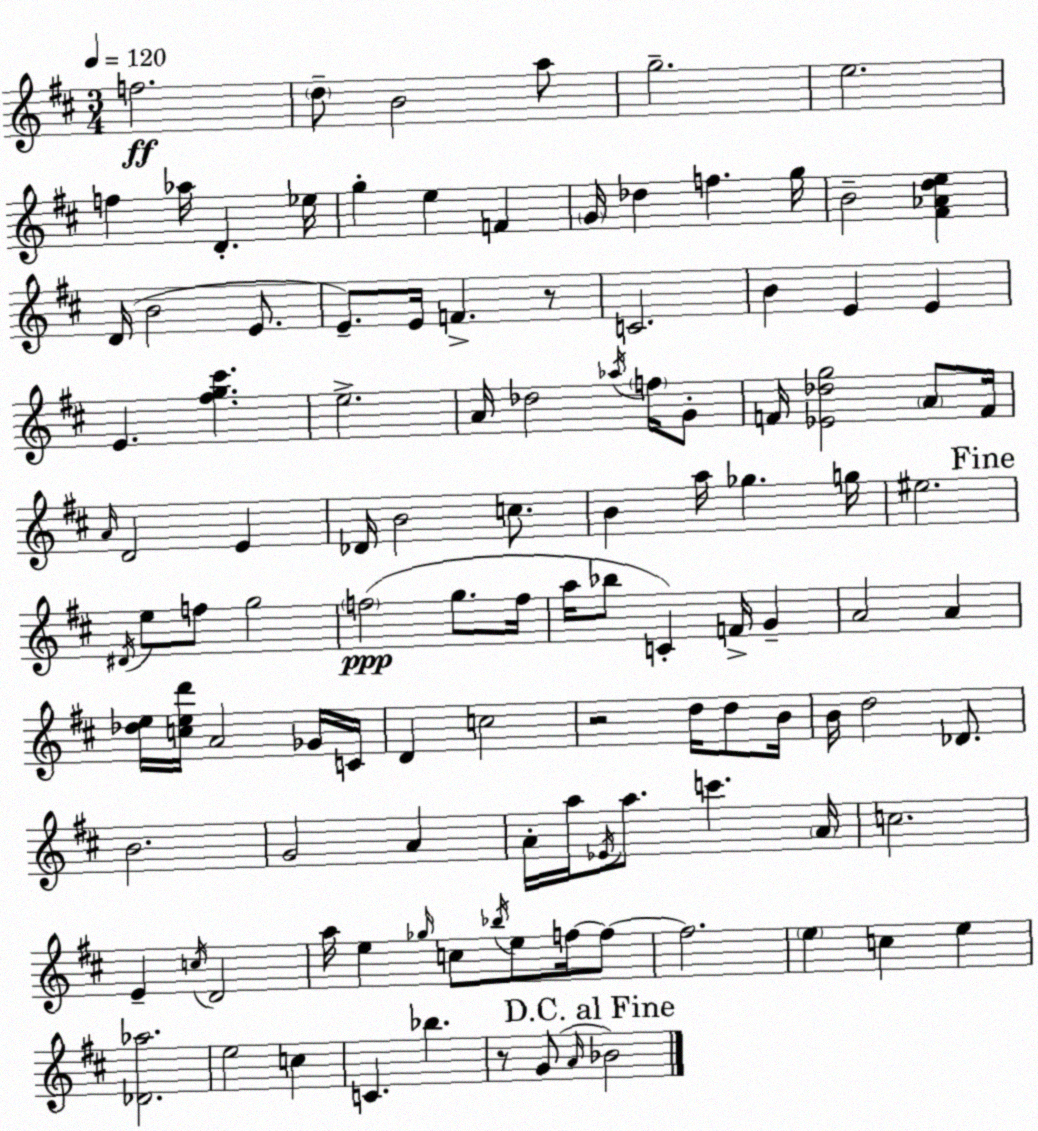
X:1
T:
M:3/4
L:1/8
Q:1/4=120
K:D
!ff!=f6 | !tenuto!d B4 a | !tenuto!g6 | e6 |
=f2 _a/2 .D3 _e/2 | .g2 e2 =F2 | G/2 _d2 =f3 g/2 | !tenuto!B4 [F_Ade]2 |
(D/2 B4 E3/2 | !tenuto!E3/2) E/2 !accent!=F3 z | =C6 | B2 E2 E2 |
E3 [fgc']3 | !accent!e6 | A/2 _d4 {/_a/2} =f/2 .G | =F/2 [_E_dg]4 A =F/2 |
{A/2} D4 E2 | _D/2 B4 =c3/2 | B2 a/2 _g3 =g/2 | ^e6 "^Fine"|
{/^D/2} e =f g4 | (!ppp!=f4 g3/2 =f/2 | a/2 _b .=C2) !accent!=F/2 !tenuto!G2 | A4 A2 |
[_de]/2 [=ce=d']/2 A4 _G/2 =C/2 | D2 =c4 | z4 d/2 d B/2 | B/2 d4 _D3/2 |
B6 | G4 A2 | .A/2 a/2 {/_E/2} a3/2 =c'3 A/2 | =c6 |
!tenuto!E2 {/=c/2} D4 | a/2 e2 {_g/2} =c {/_b/2} e =f/2- =f- | =f6 | e2 =c2 e2 |
[_D_a]6 | e4 =c2 | =C3 _b3 | z (G {A/2} _B4) "^D.C. al Fine"|]